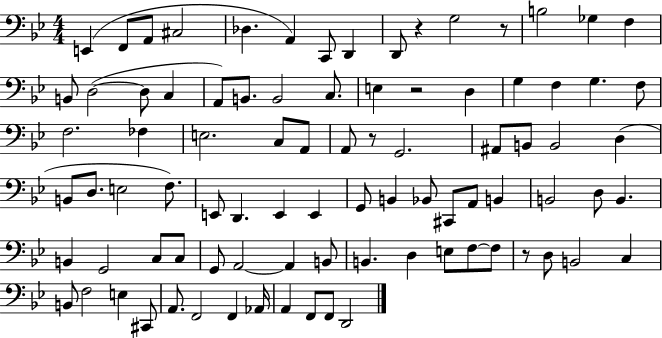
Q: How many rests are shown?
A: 5